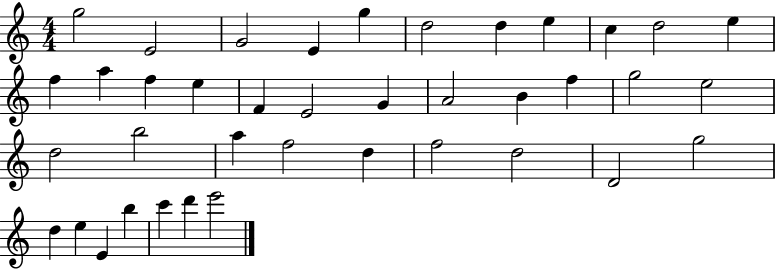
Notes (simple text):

G5/h E4/h G4/h E4/q G5/q D5/h D5/q E5/q C5/q D5/h E5/q F5/q A5/q F5/q E5/q F4/q E4/h G4/q A4/h B4/q F5/q G5/h E5/h D5/h B5/h A5/q F5/h D5/q F5/h D5/h D4/h G5/h D5/q E5/q E4/q B5/q C6/q D6/q E6/h